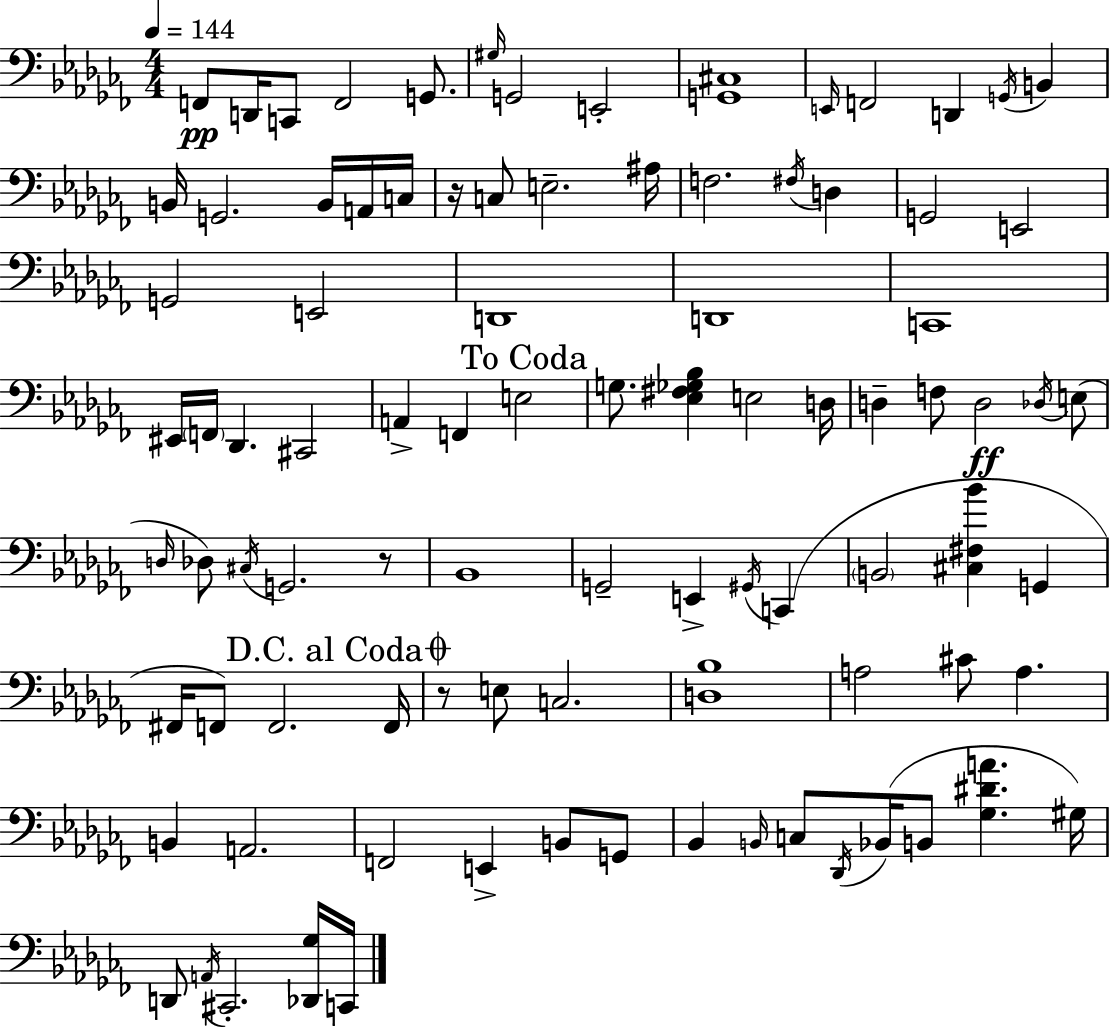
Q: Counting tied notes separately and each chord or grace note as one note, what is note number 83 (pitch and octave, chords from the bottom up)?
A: [Gb3,D#4,A4]